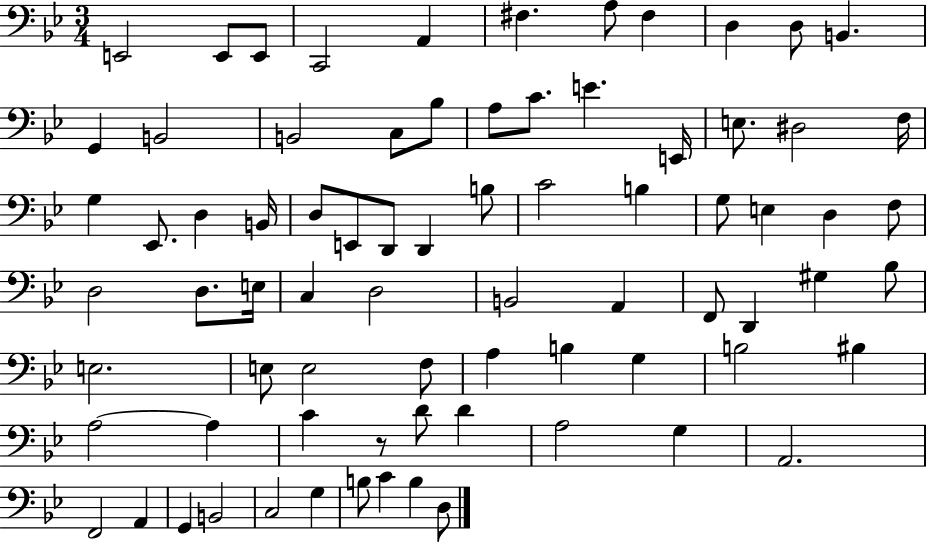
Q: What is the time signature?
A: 3/4